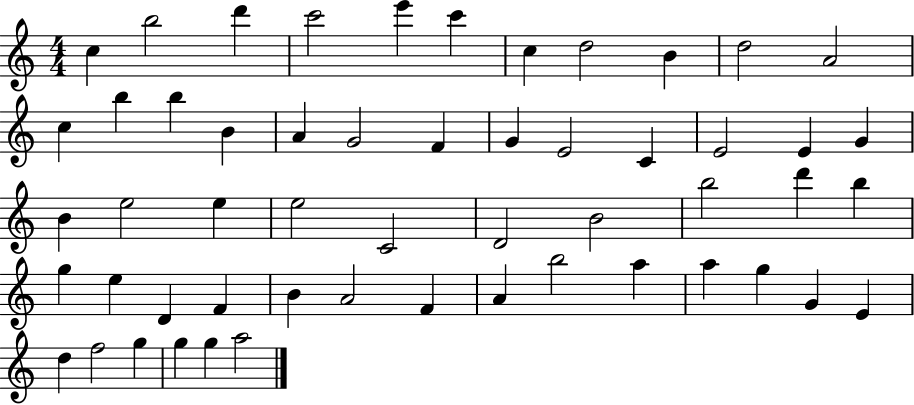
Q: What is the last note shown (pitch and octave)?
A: A5